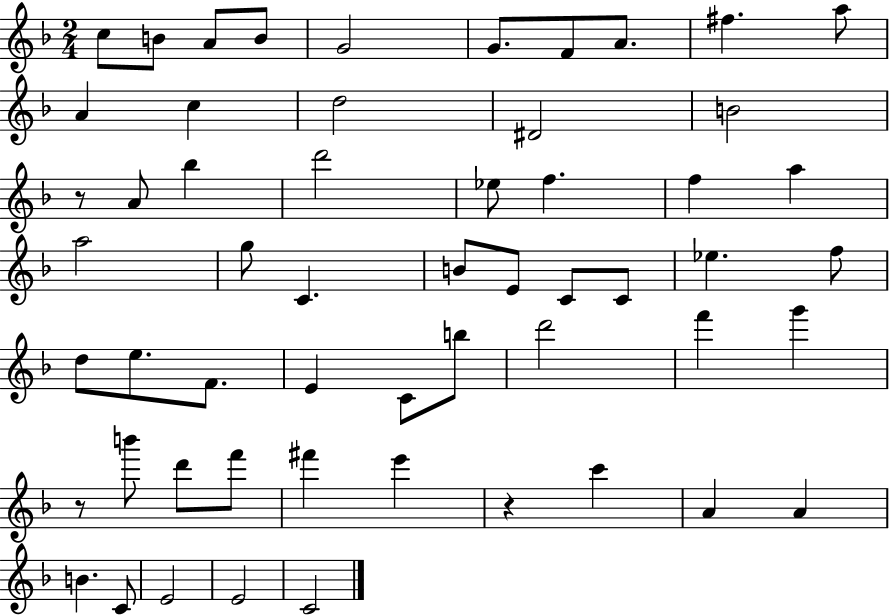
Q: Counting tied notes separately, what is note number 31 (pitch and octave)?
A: F5